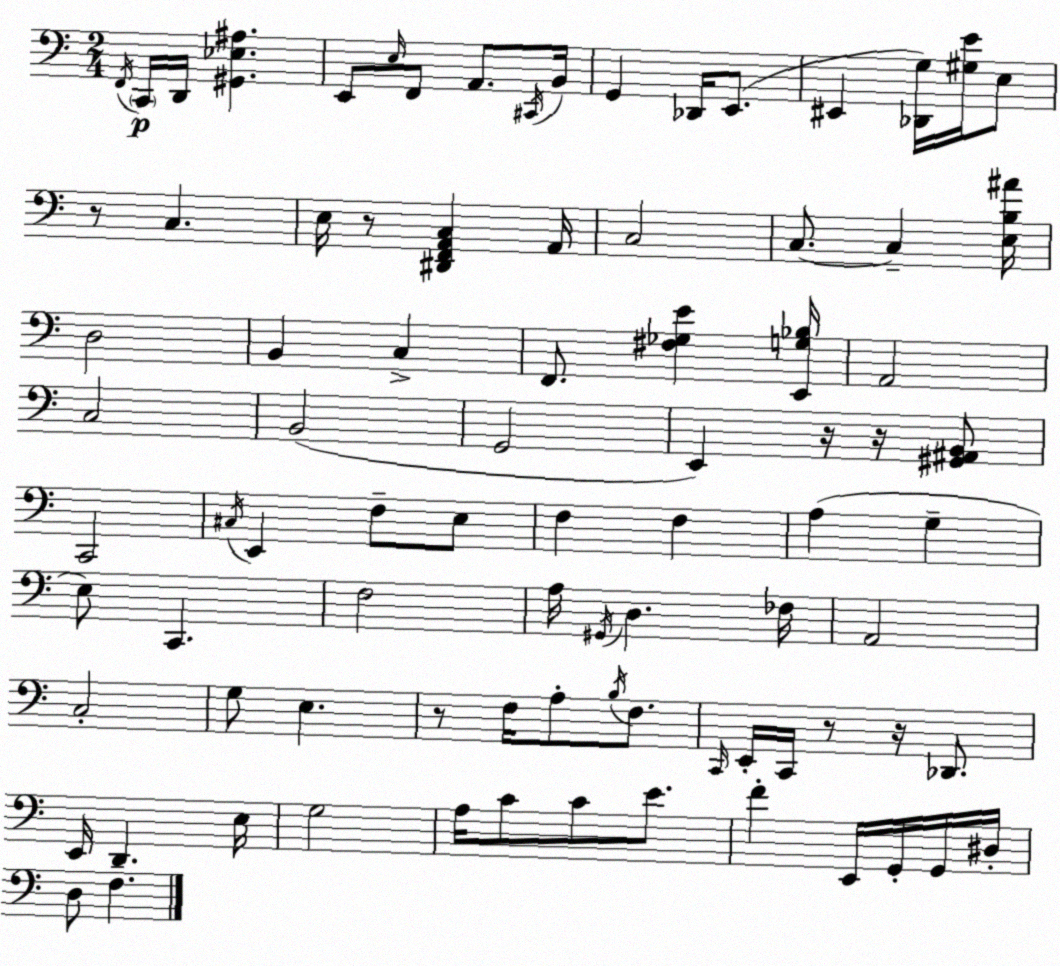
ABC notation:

X:1
T:
M:2/4
L:1/8
K:Am clef=bass
{/F,,/2} !p!C,,/2 D,,/2 [^G,,_E,^A,]3 | E,, {E,/2} F,, A,,3/2 {/^C,,/2} B,,/2 | G,,2 _D,,/2 (E,,3/2 | ^E,,2 [_D,,G,]/2) [^G,=E]/2 =E, |
z C,3 | E,/2 z [^D,,F,,A,,C,]2 A,,/2 | C,4 | C,3/2- !tenuto!C,2 [E,B,^A]/2 |
D,4 | B,,2 !accent!C,2 | F,,3/2 [^F,_G,E]2 [E,,=G,_B,]/2 | A,,4 |
C,4 | (B,,4 | G,,4 | E,,2) z/2 z/2 [^G,,^A,,B,,] |
C,,4 | {/^C,/2} E,,2 !tenuto!F, E, | F,2 F,2 | (A,2 !tenuto!G,2 |
E,) C,,3 | F,4 | A,/2 {/^G,,/2} D,3 _F,/2 | A,,4 |
.C,4 | G, E,3 | z F,/2 .A, {/B,/2} F,3/2 | {C,,/2} .E,,/2 C,,/2 z z/2 _D,,3/2 |
E,,/2 D,,3 E,/2 | G,4 | A,/2 C C E3/2 | .F2 E,,/2 .G,,/2 G,,/2 .^D,/2 |
D, !tenuto!F,3 |]